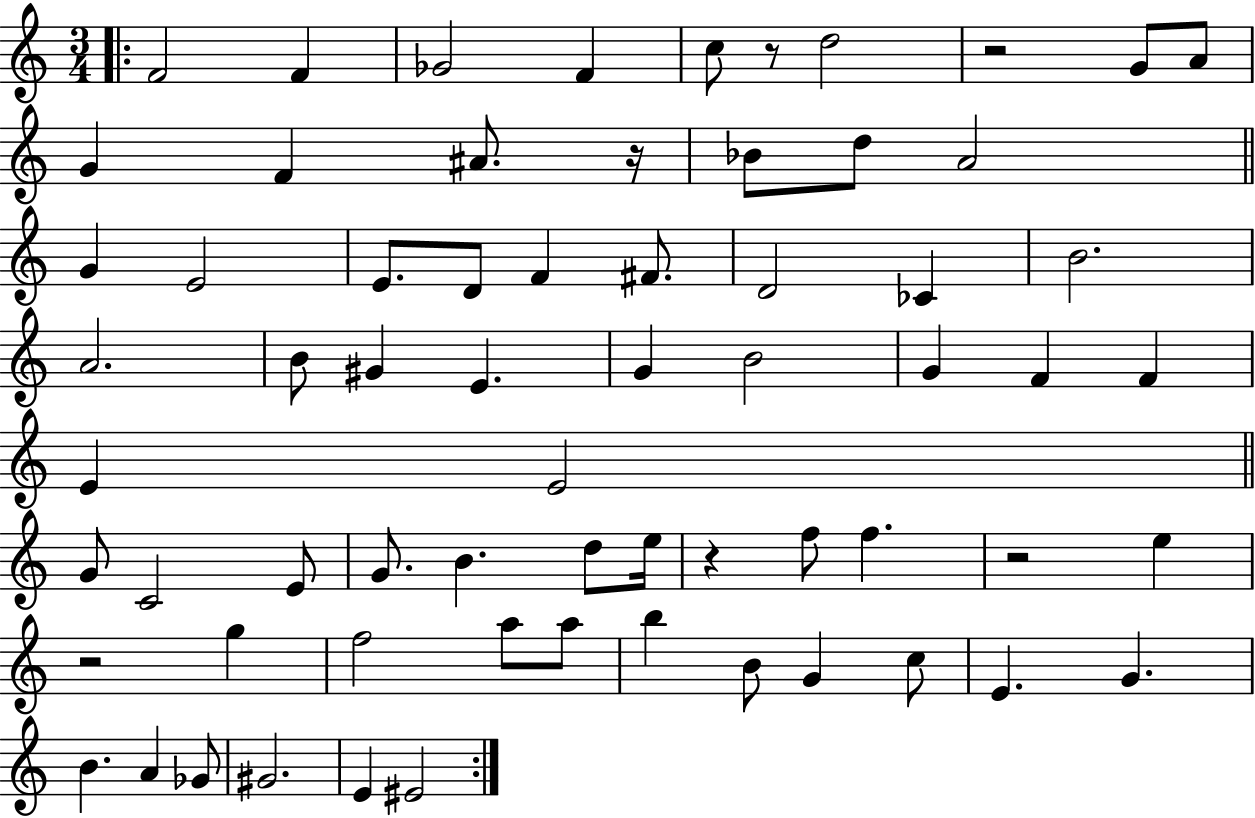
{
  \clef treble
  \numericTimeSignature
  \time 3/4
  \key c \major
  \repeat volta 2 { \bar ".|:" f'2 f'4 | ges'2 f'4 | c''8 r8 d''2 | r2 g'8 a'8 | \break g'4 f'4 ais'8. r16 | bes'8 d''8 a'2 | \bar "||" \break \key a \minor g'4 e'2 | e'8. d'8 f'4 fis'8. | d'2 ces'4 | b'2. | \break a'2. | b'8 gis'4 e'4. | g'4 b'2 | g'4 f'4 f'4 | \break e'4 e'2 | \bar "||" \break \key c \major g'8 c'2 e'8 | g'8. b'4. d''8 e''16 | r4 f''8 f''4. | r2 e''4 | \break r2 g''4 | f''2 a''8 a''8 | b''4 b'8 g'4 c''8 | e'4. g'4. | \break b'4. a'4 ges'8 | gis'2. | e'4 eis'2 | }
}